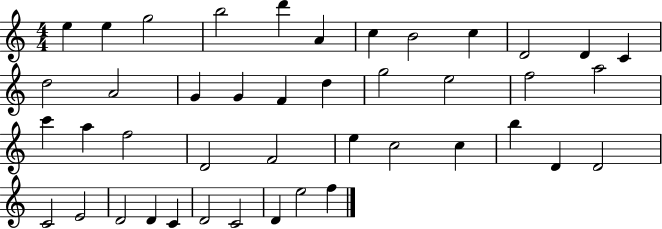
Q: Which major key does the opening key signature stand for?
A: C major